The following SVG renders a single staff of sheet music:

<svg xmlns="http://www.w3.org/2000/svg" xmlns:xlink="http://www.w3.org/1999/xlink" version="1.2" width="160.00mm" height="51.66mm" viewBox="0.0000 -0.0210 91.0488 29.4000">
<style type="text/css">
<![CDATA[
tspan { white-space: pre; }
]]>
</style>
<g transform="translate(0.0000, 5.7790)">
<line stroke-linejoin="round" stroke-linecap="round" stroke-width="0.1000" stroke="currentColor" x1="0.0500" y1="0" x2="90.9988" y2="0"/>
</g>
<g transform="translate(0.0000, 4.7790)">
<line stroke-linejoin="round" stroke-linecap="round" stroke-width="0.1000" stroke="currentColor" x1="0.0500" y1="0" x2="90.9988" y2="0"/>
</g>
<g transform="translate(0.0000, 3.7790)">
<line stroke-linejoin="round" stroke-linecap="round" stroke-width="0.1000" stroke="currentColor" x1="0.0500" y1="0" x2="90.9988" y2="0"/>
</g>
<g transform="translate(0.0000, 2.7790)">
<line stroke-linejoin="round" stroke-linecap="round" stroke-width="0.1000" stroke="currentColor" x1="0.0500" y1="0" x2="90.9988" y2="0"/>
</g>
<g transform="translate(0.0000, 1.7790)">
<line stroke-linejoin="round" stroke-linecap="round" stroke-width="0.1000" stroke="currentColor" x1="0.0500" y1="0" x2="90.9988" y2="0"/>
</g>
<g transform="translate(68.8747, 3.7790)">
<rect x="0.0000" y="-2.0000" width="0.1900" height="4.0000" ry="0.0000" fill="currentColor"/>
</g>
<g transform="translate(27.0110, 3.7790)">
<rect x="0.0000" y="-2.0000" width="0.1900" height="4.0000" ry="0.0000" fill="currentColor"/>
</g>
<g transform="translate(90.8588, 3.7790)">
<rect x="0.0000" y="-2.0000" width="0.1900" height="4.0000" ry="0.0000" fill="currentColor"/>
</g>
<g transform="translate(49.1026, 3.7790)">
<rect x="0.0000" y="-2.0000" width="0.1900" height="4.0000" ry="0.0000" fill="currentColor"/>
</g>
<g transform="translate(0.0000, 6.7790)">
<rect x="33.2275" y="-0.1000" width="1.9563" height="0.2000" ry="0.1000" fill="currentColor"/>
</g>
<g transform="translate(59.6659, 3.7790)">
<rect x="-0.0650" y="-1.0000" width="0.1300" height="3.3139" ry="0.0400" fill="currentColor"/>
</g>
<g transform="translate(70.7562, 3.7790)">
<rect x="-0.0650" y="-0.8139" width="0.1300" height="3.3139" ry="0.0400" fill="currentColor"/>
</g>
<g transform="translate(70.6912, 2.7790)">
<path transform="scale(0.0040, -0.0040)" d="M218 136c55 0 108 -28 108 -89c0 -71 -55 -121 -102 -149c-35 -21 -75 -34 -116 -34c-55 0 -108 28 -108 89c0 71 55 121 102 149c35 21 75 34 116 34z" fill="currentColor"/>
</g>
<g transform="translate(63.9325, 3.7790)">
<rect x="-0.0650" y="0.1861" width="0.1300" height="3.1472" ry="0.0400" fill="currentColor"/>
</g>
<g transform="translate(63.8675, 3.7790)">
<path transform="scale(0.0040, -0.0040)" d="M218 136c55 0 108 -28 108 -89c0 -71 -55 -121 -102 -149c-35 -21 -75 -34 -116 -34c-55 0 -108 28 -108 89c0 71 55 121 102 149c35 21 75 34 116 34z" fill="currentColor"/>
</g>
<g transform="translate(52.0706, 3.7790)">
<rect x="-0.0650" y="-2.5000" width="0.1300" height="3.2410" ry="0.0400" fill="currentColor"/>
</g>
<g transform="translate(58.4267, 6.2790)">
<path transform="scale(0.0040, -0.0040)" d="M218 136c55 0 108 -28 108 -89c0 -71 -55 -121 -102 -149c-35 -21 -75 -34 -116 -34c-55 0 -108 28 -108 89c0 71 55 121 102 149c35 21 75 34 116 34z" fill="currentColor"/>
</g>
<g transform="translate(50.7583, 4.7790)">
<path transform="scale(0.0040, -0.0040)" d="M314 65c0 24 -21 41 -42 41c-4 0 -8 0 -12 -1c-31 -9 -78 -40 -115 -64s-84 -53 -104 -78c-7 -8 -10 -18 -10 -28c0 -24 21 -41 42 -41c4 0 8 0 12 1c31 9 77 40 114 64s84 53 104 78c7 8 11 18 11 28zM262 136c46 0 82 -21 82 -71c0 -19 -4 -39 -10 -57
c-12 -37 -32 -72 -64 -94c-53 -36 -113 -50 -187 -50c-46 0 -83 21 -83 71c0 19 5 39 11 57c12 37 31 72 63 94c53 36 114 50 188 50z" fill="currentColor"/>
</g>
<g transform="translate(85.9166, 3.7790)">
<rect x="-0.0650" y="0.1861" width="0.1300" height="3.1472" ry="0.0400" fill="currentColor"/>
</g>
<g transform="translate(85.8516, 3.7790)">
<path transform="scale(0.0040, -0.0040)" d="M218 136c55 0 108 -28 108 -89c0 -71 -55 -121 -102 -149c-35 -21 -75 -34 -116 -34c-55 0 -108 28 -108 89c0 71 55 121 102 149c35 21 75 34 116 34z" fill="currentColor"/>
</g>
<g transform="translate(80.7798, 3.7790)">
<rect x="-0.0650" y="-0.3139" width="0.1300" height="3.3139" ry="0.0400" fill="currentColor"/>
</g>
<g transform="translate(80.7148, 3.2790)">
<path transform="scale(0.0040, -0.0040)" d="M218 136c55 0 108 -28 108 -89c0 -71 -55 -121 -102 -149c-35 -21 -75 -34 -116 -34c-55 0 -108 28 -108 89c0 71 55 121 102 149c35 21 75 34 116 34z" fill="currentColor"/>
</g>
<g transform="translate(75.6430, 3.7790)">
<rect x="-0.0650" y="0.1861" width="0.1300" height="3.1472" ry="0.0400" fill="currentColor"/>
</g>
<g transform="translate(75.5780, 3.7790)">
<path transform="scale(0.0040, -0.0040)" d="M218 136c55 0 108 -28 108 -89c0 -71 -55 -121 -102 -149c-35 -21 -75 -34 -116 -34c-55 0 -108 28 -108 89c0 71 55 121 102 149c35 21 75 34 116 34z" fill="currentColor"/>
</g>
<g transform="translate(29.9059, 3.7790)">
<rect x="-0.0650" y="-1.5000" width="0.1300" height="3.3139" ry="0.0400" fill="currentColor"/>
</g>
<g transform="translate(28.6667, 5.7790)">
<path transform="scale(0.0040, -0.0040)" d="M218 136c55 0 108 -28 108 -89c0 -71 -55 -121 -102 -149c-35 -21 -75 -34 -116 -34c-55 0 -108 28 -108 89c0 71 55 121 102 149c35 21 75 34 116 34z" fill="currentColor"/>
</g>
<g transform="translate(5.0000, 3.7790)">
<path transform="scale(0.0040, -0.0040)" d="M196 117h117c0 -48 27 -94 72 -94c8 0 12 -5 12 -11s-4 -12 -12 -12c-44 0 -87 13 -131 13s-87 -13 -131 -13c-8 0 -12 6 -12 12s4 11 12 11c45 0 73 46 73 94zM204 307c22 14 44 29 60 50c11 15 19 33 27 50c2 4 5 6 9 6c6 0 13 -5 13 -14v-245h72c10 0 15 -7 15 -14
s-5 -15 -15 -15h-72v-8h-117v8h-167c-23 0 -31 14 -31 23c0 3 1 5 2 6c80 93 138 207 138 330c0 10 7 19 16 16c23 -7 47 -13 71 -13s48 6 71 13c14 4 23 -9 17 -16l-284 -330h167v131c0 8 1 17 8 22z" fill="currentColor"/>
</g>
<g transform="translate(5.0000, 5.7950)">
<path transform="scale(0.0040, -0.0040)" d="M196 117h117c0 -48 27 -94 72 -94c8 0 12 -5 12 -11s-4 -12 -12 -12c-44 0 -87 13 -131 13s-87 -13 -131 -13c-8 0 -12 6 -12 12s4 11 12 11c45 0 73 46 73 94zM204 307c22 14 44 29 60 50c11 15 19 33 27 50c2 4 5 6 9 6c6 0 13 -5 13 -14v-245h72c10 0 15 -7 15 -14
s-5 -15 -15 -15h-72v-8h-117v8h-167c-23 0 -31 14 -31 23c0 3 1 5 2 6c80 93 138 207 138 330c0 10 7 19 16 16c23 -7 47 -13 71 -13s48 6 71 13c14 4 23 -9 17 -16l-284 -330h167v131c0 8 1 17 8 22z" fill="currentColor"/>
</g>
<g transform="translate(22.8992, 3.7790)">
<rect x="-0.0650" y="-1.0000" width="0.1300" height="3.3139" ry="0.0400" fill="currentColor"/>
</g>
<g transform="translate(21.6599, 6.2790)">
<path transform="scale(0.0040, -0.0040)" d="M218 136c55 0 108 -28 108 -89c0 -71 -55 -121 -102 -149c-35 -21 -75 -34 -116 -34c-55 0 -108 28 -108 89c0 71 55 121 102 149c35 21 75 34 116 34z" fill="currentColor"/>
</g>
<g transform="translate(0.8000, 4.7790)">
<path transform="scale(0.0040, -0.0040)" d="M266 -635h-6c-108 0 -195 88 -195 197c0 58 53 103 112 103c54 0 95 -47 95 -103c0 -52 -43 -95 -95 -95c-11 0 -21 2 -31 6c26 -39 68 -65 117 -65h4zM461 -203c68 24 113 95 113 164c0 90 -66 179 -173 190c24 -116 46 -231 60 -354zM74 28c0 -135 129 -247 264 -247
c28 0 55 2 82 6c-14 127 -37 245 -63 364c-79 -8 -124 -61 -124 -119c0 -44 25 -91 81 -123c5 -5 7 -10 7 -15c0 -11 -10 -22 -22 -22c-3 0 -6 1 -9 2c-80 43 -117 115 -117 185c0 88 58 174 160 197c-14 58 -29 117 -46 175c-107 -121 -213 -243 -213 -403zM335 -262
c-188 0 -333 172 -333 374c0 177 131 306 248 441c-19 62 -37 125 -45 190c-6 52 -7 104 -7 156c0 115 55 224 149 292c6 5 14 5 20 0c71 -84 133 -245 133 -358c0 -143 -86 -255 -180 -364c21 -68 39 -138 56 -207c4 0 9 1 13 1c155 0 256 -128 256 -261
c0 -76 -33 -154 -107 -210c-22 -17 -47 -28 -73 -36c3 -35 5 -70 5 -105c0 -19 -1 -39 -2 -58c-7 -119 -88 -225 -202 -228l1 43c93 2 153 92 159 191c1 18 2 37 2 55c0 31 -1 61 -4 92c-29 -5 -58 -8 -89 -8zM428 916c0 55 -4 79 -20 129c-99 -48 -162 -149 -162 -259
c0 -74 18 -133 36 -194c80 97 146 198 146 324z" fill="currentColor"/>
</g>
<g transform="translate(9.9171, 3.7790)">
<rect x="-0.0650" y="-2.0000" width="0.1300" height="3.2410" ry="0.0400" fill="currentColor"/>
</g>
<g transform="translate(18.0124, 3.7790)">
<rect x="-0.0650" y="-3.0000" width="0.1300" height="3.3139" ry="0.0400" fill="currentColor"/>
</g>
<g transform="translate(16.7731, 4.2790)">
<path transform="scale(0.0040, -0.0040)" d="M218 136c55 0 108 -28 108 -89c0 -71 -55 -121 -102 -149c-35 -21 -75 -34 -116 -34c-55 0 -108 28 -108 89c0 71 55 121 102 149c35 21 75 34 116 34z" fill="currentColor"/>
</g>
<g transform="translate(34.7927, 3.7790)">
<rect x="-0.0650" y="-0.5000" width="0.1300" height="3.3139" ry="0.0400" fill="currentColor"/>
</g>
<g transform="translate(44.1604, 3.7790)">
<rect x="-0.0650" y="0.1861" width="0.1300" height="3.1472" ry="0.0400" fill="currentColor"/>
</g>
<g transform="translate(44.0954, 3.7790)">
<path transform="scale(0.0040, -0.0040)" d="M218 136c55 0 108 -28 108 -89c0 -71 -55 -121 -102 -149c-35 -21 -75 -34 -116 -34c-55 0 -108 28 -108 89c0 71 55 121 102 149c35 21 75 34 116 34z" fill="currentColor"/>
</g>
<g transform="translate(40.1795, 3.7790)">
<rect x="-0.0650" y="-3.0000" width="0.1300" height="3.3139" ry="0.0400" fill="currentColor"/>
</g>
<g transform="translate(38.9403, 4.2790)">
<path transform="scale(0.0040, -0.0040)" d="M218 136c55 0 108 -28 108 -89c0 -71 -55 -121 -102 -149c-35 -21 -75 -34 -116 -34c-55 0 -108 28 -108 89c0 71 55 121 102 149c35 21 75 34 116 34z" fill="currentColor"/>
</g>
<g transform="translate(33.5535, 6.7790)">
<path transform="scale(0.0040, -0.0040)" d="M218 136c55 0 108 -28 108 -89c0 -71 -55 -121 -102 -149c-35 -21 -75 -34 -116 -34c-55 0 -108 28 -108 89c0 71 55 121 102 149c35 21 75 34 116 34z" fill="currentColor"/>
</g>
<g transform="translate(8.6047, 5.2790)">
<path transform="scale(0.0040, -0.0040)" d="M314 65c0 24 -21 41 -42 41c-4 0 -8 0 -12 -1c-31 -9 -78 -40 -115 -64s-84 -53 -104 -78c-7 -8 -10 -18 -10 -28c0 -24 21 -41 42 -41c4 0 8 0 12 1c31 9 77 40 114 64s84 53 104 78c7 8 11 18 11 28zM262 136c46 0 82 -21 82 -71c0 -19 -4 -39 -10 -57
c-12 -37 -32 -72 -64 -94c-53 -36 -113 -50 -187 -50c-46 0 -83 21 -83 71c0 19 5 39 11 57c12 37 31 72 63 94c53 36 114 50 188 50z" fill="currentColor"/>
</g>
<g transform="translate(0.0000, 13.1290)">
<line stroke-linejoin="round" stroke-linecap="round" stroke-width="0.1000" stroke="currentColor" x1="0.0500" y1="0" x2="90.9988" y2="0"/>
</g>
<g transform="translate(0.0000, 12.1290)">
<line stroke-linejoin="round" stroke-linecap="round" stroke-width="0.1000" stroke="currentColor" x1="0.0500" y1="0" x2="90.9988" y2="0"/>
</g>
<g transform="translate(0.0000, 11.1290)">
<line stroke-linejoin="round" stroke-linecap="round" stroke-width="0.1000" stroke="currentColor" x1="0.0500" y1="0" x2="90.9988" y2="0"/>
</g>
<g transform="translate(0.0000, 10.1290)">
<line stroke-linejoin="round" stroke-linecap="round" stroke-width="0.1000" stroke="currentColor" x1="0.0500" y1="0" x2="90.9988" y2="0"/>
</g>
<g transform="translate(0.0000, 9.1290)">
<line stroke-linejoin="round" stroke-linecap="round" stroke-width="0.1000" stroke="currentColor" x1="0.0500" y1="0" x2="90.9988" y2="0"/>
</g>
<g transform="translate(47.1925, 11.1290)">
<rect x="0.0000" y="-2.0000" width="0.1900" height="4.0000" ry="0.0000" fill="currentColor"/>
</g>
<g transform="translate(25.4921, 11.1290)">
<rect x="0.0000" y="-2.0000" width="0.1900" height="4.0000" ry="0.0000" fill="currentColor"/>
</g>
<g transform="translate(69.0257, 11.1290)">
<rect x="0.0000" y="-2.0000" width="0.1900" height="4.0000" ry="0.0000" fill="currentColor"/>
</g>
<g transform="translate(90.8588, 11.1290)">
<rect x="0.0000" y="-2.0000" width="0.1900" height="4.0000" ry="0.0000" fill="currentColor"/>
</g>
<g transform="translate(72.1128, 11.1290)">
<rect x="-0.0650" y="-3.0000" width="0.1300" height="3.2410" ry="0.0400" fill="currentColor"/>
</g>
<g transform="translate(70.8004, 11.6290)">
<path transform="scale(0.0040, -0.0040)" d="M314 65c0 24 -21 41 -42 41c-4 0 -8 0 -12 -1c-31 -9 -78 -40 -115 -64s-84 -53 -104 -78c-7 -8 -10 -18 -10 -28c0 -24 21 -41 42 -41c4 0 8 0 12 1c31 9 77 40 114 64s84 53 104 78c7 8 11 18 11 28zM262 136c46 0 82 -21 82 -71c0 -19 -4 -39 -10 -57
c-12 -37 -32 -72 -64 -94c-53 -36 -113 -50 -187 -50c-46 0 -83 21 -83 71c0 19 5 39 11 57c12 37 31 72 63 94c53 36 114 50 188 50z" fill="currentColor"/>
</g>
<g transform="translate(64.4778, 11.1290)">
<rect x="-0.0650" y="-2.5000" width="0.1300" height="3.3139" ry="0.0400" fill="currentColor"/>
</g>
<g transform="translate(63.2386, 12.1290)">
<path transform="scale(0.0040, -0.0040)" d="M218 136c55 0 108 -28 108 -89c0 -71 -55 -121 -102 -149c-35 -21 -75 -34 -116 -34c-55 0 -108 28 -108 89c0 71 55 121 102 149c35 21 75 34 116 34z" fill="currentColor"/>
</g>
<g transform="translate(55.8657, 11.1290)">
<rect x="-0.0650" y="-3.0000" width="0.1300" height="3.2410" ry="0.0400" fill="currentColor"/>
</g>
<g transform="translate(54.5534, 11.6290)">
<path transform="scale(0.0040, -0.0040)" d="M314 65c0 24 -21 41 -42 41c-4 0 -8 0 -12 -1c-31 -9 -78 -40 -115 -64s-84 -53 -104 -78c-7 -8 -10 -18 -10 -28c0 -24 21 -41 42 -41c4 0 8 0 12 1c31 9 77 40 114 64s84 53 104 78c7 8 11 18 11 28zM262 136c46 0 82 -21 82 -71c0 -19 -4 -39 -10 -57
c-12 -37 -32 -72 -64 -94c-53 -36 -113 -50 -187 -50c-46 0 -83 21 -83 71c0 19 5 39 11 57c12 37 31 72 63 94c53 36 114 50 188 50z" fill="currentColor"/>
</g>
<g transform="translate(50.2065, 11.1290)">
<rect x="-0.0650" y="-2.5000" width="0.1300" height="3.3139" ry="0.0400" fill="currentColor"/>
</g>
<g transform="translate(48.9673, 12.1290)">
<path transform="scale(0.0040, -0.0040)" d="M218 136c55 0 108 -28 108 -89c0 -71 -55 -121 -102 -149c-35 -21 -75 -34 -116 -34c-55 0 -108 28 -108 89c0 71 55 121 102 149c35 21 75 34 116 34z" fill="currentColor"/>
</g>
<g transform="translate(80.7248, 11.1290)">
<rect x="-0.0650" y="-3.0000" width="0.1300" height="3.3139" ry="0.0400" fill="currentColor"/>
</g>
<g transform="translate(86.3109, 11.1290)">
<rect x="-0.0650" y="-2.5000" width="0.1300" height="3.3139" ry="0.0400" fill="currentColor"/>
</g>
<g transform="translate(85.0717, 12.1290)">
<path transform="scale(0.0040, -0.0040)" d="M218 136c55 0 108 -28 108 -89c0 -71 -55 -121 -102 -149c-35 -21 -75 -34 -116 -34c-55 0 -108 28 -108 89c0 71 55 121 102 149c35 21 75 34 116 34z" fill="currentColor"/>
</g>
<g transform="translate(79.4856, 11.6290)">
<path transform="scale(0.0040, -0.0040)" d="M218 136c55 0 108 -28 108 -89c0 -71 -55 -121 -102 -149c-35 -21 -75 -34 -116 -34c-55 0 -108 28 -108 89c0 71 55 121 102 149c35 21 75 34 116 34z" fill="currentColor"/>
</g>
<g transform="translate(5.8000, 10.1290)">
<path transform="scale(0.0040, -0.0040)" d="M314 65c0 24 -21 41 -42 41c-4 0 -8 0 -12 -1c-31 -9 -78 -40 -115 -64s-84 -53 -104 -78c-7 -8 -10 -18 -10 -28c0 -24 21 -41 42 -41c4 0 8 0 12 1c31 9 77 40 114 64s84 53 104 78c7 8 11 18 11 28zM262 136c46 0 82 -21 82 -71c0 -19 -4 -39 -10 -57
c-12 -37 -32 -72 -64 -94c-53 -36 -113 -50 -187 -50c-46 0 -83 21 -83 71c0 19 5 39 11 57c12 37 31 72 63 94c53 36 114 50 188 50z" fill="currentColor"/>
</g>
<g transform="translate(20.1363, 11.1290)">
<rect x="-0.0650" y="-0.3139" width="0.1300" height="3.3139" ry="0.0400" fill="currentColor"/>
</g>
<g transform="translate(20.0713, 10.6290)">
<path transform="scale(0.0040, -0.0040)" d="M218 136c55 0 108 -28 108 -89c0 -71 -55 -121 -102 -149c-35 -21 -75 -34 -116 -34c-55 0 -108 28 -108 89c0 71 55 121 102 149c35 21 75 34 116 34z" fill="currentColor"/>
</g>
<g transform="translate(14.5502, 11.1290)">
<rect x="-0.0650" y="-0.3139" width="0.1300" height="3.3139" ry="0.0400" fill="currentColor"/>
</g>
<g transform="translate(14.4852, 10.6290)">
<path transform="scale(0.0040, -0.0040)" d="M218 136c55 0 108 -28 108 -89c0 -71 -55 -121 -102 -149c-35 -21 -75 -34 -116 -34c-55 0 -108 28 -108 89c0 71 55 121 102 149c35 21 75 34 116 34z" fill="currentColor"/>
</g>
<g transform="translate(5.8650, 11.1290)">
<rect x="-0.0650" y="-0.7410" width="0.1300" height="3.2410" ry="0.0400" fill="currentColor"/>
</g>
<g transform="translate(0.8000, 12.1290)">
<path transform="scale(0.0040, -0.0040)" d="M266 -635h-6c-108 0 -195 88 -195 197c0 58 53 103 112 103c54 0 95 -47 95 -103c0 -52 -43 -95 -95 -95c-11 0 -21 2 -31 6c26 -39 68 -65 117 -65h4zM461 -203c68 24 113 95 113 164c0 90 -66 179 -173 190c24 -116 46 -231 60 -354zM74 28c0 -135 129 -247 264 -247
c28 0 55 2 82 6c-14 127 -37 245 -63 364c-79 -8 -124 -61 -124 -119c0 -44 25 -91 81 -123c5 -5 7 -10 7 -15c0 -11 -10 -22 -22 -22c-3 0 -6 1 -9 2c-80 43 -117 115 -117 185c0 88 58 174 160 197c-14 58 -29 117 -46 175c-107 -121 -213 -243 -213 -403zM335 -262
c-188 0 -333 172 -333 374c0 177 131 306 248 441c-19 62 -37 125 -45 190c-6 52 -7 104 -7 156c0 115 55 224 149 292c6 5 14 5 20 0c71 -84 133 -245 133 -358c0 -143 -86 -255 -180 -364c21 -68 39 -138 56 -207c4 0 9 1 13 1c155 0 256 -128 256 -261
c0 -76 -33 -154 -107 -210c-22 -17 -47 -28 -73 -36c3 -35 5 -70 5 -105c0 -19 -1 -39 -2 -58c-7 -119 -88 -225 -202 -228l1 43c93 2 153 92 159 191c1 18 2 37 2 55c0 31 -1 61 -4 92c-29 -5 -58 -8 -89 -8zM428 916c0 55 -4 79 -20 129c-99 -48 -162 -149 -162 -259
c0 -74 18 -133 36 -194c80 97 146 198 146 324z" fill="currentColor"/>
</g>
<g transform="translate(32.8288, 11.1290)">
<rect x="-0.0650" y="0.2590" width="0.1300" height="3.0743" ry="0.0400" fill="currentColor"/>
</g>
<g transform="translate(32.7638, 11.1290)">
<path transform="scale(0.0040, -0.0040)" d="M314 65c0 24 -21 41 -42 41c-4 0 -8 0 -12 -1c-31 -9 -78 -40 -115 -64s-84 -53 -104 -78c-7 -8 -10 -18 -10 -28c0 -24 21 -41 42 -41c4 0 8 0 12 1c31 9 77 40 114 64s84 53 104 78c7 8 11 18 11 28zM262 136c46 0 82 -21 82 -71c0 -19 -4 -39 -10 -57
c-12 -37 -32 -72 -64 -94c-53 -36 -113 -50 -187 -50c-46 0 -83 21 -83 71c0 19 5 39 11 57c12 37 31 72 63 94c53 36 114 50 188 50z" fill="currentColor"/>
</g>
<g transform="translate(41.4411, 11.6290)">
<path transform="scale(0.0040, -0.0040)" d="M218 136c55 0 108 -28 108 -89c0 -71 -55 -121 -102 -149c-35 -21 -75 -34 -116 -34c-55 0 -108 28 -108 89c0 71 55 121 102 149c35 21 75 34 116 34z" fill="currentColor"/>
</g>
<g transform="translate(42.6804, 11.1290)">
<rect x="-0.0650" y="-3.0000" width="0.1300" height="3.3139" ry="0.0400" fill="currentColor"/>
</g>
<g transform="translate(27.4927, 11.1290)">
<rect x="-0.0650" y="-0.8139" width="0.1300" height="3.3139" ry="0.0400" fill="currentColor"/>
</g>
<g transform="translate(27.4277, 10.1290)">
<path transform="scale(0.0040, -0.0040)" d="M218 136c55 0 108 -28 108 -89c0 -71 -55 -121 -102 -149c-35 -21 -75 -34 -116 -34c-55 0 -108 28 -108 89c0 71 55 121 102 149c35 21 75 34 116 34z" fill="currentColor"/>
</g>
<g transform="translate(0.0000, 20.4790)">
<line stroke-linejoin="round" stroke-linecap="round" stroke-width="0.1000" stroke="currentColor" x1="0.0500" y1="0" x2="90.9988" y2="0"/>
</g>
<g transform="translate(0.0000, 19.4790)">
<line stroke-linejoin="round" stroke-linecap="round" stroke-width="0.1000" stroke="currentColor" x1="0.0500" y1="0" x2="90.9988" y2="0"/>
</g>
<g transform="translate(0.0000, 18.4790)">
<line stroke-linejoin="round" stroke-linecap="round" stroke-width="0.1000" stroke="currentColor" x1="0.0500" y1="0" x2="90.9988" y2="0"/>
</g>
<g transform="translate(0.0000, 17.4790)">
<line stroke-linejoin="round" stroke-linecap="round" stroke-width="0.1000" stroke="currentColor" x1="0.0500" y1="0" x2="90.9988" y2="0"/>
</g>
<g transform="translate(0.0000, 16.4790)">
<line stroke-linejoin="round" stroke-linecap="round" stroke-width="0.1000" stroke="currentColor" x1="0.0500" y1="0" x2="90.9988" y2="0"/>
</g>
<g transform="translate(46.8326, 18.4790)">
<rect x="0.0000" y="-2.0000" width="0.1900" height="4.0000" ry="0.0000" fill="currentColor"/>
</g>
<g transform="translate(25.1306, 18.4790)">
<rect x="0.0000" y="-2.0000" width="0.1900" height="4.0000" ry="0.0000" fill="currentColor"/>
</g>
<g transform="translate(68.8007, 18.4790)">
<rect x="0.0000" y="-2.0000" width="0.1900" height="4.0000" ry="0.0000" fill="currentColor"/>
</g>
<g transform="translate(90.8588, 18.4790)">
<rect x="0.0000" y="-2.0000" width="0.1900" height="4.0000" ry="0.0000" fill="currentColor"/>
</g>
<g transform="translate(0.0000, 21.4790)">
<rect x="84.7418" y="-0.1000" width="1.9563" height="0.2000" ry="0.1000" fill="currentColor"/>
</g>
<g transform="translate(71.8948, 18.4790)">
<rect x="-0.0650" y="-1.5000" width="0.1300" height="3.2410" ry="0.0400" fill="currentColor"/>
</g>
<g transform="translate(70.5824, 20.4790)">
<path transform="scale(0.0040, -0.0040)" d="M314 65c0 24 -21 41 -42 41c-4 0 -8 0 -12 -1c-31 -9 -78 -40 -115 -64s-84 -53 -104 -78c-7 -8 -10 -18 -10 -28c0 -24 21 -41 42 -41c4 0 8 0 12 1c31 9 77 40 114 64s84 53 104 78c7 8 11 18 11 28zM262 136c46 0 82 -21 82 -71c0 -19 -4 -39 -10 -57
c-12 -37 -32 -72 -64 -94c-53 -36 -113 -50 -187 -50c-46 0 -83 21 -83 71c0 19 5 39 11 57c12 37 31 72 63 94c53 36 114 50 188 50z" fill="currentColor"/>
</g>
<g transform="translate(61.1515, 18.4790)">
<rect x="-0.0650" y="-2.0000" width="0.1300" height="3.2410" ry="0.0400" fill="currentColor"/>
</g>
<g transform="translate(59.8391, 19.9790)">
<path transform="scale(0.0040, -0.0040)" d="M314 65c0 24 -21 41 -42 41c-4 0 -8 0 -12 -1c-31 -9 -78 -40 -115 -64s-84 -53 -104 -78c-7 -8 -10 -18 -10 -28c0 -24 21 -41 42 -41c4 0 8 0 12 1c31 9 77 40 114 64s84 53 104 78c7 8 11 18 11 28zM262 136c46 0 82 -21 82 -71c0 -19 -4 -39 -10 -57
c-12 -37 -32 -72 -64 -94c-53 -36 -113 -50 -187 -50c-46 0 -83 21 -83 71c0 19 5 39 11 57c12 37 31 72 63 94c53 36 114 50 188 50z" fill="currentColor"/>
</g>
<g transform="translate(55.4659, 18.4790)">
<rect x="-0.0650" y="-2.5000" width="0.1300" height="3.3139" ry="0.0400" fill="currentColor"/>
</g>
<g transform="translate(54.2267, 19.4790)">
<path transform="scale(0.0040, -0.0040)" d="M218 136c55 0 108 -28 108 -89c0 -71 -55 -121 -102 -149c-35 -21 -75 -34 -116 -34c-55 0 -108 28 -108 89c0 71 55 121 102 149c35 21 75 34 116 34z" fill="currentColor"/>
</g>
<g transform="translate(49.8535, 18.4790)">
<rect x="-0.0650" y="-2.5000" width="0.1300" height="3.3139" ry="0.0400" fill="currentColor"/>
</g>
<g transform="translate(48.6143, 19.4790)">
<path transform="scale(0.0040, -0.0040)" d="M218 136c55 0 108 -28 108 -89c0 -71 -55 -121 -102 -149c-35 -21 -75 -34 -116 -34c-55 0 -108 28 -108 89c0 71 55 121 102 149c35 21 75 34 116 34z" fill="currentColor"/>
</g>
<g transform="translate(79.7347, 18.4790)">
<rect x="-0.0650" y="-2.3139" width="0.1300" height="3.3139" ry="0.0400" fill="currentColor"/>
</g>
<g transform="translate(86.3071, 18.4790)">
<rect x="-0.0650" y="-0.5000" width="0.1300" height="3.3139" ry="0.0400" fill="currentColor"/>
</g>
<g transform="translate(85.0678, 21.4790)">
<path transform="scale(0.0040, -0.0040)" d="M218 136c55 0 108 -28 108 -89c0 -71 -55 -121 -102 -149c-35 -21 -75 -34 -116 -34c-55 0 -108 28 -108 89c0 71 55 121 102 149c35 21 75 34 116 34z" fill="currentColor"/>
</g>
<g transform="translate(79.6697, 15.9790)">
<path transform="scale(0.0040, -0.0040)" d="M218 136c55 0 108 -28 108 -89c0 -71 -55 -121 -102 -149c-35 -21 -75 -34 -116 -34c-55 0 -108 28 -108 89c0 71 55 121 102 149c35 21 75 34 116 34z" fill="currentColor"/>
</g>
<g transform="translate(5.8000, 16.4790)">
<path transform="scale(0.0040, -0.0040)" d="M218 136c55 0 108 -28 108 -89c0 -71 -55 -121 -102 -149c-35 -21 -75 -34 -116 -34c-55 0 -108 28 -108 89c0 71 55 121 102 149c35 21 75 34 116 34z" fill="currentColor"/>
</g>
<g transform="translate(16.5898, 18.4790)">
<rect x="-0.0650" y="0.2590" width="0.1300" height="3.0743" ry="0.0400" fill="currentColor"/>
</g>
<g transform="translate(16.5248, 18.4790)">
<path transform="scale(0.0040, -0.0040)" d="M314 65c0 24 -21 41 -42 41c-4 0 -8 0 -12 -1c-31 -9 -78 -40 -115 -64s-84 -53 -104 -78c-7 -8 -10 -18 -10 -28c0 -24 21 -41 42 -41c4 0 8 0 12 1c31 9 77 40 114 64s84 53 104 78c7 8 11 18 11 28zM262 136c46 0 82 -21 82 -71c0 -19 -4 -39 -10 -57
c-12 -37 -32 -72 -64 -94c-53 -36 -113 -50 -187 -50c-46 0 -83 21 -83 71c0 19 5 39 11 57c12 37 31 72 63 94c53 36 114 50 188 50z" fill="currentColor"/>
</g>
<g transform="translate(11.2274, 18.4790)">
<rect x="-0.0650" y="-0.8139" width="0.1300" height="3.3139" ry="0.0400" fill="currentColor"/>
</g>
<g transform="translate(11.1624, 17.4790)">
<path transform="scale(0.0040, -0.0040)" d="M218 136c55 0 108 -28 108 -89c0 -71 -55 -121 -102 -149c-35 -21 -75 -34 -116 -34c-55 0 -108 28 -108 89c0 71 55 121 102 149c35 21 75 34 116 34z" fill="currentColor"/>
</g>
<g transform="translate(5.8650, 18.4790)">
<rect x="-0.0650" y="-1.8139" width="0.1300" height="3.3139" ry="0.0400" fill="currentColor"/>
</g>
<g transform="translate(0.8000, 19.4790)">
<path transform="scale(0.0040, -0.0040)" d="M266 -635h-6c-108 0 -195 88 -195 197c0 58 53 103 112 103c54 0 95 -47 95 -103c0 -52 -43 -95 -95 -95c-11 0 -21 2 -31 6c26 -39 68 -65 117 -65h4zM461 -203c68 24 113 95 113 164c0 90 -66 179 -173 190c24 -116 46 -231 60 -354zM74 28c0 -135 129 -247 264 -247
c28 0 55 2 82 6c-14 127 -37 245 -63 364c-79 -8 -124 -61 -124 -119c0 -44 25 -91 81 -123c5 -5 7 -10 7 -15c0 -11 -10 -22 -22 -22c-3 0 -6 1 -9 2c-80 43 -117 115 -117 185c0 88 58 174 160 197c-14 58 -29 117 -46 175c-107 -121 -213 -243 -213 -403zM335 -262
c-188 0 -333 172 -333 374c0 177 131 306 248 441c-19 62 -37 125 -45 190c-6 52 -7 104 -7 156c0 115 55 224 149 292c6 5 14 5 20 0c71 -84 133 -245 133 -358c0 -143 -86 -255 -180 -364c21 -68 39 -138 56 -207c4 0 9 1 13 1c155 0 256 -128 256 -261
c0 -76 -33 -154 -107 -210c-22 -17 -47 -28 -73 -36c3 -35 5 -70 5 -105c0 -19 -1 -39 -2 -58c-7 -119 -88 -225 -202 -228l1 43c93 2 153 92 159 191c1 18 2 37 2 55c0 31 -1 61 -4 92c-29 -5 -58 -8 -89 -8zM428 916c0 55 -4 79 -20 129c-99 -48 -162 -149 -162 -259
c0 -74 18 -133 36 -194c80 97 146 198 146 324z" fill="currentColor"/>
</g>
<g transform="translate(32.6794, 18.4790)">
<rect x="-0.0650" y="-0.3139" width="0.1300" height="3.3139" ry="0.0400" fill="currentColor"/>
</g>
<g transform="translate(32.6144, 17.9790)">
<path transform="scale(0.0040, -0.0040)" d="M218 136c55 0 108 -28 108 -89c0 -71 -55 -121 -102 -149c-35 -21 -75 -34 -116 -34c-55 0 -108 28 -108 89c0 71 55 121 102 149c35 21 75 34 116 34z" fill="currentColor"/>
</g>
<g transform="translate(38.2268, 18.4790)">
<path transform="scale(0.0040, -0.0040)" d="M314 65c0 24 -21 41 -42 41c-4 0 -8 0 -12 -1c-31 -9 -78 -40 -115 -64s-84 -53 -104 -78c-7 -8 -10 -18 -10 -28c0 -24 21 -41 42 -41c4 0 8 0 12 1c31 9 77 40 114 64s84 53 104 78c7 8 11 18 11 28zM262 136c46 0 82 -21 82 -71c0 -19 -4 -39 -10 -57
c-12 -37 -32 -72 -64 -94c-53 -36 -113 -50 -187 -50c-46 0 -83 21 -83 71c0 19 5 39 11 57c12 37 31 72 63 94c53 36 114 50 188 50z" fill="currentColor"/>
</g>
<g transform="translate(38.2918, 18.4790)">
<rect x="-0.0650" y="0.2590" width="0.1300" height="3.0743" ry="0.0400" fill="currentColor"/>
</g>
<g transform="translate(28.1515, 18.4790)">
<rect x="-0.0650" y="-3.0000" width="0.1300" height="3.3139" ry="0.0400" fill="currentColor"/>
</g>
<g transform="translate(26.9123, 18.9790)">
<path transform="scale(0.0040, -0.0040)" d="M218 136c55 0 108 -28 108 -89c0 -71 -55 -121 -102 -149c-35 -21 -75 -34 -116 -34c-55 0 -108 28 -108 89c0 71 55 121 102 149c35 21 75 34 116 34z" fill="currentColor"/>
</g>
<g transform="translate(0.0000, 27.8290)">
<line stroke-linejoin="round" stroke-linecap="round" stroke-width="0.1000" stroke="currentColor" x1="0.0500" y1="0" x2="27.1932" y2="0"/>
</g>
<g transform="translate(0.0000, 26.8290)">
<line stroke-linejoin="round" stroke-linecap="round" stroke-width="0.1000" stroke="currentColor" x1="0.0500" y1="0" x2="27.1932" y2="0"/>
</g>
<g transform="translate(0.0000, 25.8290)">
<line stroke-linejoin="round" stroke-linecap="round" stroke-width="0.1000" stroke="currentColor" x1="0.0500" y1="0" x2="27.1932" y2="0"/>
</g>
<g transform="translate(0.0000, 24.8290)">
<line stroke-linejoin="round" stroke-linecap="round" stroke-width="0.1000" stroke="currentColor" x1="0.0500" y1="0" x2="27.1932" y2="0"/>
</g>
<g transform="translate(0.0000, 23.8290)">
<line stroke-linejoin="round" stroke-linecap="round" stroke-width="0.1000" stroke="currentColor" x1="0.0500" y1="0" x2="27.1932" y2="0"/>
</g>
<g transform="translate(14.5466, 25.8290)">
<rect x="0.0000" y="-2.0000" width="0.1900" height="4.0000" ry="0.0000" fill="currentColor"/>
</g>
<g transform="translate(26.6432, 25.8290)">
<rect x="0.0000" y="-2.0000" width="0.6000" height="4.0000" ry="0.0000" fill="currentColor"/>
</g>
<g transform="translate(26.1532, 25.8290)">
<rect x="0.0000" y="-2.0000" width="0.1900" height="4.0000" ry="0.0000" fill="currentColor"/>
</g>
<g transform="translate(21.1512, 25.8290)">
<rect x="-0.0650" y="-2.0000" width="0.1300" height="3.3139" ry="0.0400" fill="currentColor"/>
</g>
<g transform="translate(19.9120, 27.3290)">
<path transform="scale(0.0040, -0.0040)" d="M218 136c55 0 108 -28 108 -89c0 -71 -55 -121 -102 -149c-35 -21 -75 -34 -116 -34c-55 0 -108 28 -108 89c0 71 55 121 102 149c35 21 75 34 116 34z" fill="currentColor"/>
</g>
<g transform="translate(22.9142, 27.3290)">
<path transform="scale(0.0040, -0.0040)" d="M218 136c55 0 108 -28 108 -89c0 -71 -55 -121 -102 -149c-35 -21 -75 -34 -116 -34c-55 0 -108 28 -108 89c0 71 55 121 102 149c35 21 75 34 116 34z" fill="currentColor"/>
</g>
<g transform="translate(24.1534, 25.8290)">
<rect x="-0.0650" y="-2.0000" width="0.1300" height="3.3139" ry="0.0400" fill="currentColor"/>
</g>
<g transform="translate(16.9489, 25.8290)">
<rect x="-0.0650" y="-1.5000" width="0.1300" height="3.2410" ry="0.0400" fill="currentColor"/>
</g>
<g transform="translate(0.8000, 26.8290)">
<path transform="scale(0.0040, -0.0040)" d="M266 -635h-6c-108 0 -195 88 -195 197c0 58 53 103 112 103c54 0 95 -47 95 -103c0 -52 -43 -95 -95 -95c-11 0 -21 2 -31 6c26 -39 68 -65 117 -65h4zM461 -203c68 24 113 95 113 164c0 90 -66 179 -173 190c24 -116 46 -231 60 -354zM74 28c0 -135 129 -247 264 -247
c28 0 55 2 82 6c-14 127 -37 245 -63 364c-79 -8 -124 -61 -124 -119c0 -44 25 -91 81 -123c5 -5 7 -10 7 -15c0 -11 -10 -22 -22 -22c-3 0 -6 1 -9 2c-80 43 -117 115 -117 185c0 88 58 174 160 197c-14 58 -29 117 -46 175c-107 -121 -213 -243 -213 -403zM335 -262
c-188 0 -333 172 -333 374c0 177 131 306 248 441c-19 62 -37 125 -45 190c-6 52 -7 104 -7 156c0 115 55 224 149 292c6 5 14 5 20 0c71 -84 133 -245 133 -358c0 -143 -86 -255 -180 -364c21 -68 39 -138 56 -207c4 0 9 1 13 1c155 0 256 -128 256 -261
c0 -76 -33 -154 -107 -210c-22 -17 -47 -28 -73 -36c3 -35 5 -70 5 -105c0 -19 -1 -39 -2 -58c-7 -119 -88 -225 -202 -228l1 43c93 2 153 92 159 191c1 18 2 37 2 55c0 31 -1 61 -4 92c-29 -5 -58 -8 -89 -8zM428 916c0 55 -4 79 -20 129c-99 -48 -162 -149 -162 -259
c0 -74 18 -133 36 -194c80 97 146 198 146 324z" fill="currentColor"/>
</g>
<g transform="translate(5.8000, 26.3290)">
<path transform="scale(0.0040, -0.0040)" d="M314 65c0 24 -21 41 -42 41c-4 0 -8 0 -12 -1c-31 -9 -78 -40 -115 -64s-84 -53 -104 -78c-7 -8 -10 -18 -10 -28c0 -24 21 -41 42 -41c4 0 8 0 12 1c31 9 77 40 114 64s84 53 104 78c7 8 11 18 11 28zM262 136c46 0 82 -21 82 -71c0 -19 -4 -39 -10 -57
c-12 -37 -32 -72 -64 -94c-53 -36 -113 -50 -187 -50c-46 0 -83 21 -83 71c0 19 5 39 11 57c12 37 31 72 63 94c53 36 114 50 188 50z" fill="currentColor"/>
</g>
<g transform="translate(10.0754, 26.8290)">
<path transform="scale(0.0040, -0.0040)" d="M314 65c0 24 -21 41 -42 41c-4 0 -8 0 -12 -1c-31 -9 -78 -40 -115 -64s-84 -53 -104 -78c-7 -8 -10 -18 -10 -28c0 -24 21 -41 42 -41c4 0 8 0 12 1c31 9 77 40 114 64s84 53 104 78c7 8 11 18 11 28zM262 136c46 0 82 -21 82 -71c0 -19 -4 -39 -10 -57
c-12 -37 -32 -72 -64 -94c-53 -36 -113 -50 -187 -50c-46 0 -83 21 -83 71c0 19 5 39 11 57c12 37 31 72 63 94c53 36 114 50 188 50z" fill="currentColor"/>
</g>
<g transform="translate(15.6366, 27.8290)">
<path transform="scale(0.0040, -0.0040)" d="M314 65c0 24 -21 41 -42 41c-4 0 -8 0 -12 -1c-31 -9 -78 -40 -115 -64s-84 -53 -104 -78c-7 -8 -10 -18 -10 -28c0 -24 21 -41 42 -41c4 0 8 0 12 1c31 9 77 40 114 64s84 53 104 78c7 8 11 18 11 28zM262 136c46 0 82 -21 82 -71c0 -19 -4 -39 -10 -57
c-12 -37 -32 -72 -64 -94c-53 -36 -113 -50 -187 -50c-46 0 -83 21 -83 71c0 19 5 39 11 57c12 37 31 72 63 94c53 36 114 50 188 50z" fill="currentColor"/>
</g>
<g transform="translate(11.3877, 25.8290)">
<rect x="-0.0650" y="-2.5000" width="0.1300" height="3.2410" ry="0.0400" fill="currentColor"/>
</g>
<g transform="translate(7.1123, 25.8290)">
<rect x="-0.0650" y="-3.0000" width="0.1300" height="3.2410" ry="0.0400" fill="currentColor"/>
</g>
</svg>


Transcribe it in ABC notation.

X:1
T:
M:4/4
L:1/8
K:C
F4 A2 D2 | E2 C2 A2 B2 | G4 D2 B2 | d2 B2 c2 B2 |
d4 c2 c2 | d2 B4 A2 | G2 A4 G2 | A4 A2 G2 |
f2 d2 B4 | A2 c2 B4 | G2 G2 F4 | E4 g2 C2 |
A4 G4 | E4 F2 F2 |]